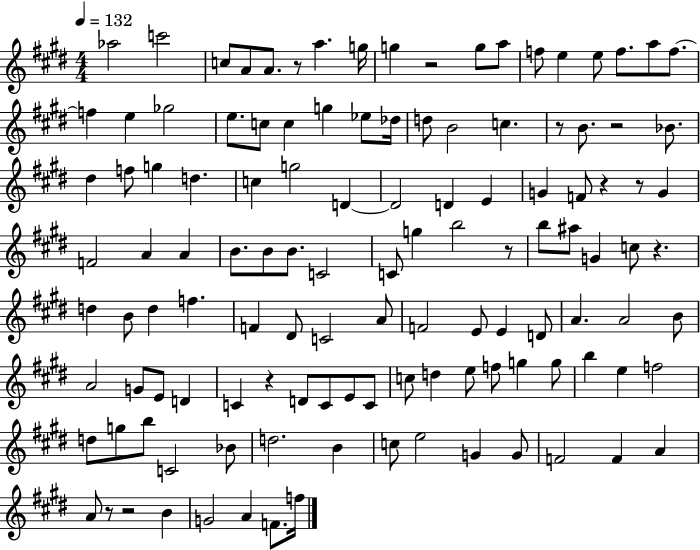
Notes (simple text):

Ab5/h C6/h C5/e A4/e A4/e. R/e A5/q. G5/s G5/q R/h G5/e A5/e F5/e E5/q E5/e F5/e. A5/e F5/e. F5/q E5/q Gb5/h E5/e. C5/e C5/q G5/q Eb5/e Db5/s D5/e B4/h C5/q. R/e B4/e. R/h Bb4/e. D#5/q F5/e G5/q D5/q. C5/q G5/h D4/q D4/h D4/q E4/q G4/q F4/e R/q R/e G4/q F4/h A4/q A4/q B4/e. B4/e B4/e. C4/h C4/e G5/q B5/h R/e B5/e A#5/e G4/q C5/e R/q. D5/q B4/e D5/q F5/q. F4/q D#4/e C4/h A4/e F4/h E4/e E4/q D4/e A4/q. A4/h B4/e A4/h G4/e E4/e D4/q C4/q R/q D4/e C4/e E4/e C4/e C5/e D5/q E5/e F5/e G5/q G5/e B5/q E5/q F5/h D5/e G5/e B5/e C4/h Bb4/e D5/h. B4/q C5/e E5/h G4/q G4/e F4/h F4/q A4/q A4/e R/e R/h B4/q G4/h A4/q F4/e. F5/s